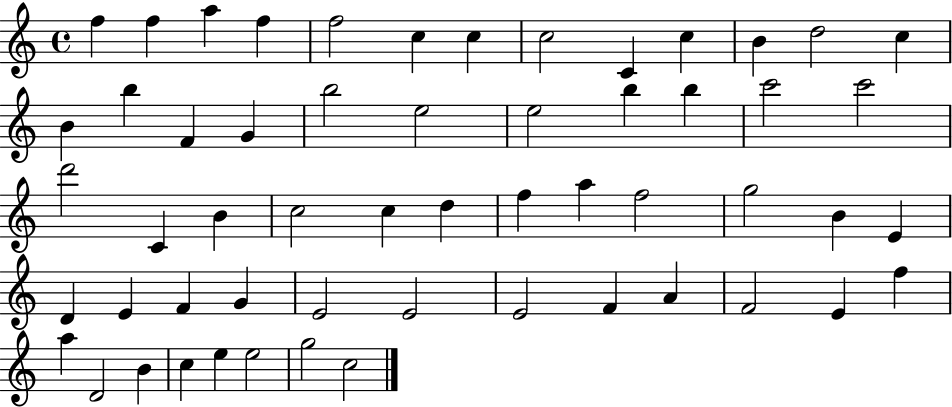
{
  \clef treble
  \time 4/4
  \defaultTimeSignature
  \key c \major
  f''4 f''4 a''4 f''4 | f''2 c''4 c''4 | c''2 c'4 c''4 | b'4 d''2 c''4 | \break b'4 b''4 f'4 g'4 | b''2 e''2 | e''2 b''4 b''4 | c'''2 c'''2 | \break d'''2 c'4 b'4 | c''2 c''4 d''4 | f''4 a''4 f''2 | g''2 b'4 e'4 | \break d'4 e'4 f'4 g'4 | e'2 e'2 | e'2 f'4 a'4 | f'2 e'4 f''4 | \break a''4 d'2 b'4 | c''4 e''4 e''2 | g''2 c''2 | \bar "|."
}